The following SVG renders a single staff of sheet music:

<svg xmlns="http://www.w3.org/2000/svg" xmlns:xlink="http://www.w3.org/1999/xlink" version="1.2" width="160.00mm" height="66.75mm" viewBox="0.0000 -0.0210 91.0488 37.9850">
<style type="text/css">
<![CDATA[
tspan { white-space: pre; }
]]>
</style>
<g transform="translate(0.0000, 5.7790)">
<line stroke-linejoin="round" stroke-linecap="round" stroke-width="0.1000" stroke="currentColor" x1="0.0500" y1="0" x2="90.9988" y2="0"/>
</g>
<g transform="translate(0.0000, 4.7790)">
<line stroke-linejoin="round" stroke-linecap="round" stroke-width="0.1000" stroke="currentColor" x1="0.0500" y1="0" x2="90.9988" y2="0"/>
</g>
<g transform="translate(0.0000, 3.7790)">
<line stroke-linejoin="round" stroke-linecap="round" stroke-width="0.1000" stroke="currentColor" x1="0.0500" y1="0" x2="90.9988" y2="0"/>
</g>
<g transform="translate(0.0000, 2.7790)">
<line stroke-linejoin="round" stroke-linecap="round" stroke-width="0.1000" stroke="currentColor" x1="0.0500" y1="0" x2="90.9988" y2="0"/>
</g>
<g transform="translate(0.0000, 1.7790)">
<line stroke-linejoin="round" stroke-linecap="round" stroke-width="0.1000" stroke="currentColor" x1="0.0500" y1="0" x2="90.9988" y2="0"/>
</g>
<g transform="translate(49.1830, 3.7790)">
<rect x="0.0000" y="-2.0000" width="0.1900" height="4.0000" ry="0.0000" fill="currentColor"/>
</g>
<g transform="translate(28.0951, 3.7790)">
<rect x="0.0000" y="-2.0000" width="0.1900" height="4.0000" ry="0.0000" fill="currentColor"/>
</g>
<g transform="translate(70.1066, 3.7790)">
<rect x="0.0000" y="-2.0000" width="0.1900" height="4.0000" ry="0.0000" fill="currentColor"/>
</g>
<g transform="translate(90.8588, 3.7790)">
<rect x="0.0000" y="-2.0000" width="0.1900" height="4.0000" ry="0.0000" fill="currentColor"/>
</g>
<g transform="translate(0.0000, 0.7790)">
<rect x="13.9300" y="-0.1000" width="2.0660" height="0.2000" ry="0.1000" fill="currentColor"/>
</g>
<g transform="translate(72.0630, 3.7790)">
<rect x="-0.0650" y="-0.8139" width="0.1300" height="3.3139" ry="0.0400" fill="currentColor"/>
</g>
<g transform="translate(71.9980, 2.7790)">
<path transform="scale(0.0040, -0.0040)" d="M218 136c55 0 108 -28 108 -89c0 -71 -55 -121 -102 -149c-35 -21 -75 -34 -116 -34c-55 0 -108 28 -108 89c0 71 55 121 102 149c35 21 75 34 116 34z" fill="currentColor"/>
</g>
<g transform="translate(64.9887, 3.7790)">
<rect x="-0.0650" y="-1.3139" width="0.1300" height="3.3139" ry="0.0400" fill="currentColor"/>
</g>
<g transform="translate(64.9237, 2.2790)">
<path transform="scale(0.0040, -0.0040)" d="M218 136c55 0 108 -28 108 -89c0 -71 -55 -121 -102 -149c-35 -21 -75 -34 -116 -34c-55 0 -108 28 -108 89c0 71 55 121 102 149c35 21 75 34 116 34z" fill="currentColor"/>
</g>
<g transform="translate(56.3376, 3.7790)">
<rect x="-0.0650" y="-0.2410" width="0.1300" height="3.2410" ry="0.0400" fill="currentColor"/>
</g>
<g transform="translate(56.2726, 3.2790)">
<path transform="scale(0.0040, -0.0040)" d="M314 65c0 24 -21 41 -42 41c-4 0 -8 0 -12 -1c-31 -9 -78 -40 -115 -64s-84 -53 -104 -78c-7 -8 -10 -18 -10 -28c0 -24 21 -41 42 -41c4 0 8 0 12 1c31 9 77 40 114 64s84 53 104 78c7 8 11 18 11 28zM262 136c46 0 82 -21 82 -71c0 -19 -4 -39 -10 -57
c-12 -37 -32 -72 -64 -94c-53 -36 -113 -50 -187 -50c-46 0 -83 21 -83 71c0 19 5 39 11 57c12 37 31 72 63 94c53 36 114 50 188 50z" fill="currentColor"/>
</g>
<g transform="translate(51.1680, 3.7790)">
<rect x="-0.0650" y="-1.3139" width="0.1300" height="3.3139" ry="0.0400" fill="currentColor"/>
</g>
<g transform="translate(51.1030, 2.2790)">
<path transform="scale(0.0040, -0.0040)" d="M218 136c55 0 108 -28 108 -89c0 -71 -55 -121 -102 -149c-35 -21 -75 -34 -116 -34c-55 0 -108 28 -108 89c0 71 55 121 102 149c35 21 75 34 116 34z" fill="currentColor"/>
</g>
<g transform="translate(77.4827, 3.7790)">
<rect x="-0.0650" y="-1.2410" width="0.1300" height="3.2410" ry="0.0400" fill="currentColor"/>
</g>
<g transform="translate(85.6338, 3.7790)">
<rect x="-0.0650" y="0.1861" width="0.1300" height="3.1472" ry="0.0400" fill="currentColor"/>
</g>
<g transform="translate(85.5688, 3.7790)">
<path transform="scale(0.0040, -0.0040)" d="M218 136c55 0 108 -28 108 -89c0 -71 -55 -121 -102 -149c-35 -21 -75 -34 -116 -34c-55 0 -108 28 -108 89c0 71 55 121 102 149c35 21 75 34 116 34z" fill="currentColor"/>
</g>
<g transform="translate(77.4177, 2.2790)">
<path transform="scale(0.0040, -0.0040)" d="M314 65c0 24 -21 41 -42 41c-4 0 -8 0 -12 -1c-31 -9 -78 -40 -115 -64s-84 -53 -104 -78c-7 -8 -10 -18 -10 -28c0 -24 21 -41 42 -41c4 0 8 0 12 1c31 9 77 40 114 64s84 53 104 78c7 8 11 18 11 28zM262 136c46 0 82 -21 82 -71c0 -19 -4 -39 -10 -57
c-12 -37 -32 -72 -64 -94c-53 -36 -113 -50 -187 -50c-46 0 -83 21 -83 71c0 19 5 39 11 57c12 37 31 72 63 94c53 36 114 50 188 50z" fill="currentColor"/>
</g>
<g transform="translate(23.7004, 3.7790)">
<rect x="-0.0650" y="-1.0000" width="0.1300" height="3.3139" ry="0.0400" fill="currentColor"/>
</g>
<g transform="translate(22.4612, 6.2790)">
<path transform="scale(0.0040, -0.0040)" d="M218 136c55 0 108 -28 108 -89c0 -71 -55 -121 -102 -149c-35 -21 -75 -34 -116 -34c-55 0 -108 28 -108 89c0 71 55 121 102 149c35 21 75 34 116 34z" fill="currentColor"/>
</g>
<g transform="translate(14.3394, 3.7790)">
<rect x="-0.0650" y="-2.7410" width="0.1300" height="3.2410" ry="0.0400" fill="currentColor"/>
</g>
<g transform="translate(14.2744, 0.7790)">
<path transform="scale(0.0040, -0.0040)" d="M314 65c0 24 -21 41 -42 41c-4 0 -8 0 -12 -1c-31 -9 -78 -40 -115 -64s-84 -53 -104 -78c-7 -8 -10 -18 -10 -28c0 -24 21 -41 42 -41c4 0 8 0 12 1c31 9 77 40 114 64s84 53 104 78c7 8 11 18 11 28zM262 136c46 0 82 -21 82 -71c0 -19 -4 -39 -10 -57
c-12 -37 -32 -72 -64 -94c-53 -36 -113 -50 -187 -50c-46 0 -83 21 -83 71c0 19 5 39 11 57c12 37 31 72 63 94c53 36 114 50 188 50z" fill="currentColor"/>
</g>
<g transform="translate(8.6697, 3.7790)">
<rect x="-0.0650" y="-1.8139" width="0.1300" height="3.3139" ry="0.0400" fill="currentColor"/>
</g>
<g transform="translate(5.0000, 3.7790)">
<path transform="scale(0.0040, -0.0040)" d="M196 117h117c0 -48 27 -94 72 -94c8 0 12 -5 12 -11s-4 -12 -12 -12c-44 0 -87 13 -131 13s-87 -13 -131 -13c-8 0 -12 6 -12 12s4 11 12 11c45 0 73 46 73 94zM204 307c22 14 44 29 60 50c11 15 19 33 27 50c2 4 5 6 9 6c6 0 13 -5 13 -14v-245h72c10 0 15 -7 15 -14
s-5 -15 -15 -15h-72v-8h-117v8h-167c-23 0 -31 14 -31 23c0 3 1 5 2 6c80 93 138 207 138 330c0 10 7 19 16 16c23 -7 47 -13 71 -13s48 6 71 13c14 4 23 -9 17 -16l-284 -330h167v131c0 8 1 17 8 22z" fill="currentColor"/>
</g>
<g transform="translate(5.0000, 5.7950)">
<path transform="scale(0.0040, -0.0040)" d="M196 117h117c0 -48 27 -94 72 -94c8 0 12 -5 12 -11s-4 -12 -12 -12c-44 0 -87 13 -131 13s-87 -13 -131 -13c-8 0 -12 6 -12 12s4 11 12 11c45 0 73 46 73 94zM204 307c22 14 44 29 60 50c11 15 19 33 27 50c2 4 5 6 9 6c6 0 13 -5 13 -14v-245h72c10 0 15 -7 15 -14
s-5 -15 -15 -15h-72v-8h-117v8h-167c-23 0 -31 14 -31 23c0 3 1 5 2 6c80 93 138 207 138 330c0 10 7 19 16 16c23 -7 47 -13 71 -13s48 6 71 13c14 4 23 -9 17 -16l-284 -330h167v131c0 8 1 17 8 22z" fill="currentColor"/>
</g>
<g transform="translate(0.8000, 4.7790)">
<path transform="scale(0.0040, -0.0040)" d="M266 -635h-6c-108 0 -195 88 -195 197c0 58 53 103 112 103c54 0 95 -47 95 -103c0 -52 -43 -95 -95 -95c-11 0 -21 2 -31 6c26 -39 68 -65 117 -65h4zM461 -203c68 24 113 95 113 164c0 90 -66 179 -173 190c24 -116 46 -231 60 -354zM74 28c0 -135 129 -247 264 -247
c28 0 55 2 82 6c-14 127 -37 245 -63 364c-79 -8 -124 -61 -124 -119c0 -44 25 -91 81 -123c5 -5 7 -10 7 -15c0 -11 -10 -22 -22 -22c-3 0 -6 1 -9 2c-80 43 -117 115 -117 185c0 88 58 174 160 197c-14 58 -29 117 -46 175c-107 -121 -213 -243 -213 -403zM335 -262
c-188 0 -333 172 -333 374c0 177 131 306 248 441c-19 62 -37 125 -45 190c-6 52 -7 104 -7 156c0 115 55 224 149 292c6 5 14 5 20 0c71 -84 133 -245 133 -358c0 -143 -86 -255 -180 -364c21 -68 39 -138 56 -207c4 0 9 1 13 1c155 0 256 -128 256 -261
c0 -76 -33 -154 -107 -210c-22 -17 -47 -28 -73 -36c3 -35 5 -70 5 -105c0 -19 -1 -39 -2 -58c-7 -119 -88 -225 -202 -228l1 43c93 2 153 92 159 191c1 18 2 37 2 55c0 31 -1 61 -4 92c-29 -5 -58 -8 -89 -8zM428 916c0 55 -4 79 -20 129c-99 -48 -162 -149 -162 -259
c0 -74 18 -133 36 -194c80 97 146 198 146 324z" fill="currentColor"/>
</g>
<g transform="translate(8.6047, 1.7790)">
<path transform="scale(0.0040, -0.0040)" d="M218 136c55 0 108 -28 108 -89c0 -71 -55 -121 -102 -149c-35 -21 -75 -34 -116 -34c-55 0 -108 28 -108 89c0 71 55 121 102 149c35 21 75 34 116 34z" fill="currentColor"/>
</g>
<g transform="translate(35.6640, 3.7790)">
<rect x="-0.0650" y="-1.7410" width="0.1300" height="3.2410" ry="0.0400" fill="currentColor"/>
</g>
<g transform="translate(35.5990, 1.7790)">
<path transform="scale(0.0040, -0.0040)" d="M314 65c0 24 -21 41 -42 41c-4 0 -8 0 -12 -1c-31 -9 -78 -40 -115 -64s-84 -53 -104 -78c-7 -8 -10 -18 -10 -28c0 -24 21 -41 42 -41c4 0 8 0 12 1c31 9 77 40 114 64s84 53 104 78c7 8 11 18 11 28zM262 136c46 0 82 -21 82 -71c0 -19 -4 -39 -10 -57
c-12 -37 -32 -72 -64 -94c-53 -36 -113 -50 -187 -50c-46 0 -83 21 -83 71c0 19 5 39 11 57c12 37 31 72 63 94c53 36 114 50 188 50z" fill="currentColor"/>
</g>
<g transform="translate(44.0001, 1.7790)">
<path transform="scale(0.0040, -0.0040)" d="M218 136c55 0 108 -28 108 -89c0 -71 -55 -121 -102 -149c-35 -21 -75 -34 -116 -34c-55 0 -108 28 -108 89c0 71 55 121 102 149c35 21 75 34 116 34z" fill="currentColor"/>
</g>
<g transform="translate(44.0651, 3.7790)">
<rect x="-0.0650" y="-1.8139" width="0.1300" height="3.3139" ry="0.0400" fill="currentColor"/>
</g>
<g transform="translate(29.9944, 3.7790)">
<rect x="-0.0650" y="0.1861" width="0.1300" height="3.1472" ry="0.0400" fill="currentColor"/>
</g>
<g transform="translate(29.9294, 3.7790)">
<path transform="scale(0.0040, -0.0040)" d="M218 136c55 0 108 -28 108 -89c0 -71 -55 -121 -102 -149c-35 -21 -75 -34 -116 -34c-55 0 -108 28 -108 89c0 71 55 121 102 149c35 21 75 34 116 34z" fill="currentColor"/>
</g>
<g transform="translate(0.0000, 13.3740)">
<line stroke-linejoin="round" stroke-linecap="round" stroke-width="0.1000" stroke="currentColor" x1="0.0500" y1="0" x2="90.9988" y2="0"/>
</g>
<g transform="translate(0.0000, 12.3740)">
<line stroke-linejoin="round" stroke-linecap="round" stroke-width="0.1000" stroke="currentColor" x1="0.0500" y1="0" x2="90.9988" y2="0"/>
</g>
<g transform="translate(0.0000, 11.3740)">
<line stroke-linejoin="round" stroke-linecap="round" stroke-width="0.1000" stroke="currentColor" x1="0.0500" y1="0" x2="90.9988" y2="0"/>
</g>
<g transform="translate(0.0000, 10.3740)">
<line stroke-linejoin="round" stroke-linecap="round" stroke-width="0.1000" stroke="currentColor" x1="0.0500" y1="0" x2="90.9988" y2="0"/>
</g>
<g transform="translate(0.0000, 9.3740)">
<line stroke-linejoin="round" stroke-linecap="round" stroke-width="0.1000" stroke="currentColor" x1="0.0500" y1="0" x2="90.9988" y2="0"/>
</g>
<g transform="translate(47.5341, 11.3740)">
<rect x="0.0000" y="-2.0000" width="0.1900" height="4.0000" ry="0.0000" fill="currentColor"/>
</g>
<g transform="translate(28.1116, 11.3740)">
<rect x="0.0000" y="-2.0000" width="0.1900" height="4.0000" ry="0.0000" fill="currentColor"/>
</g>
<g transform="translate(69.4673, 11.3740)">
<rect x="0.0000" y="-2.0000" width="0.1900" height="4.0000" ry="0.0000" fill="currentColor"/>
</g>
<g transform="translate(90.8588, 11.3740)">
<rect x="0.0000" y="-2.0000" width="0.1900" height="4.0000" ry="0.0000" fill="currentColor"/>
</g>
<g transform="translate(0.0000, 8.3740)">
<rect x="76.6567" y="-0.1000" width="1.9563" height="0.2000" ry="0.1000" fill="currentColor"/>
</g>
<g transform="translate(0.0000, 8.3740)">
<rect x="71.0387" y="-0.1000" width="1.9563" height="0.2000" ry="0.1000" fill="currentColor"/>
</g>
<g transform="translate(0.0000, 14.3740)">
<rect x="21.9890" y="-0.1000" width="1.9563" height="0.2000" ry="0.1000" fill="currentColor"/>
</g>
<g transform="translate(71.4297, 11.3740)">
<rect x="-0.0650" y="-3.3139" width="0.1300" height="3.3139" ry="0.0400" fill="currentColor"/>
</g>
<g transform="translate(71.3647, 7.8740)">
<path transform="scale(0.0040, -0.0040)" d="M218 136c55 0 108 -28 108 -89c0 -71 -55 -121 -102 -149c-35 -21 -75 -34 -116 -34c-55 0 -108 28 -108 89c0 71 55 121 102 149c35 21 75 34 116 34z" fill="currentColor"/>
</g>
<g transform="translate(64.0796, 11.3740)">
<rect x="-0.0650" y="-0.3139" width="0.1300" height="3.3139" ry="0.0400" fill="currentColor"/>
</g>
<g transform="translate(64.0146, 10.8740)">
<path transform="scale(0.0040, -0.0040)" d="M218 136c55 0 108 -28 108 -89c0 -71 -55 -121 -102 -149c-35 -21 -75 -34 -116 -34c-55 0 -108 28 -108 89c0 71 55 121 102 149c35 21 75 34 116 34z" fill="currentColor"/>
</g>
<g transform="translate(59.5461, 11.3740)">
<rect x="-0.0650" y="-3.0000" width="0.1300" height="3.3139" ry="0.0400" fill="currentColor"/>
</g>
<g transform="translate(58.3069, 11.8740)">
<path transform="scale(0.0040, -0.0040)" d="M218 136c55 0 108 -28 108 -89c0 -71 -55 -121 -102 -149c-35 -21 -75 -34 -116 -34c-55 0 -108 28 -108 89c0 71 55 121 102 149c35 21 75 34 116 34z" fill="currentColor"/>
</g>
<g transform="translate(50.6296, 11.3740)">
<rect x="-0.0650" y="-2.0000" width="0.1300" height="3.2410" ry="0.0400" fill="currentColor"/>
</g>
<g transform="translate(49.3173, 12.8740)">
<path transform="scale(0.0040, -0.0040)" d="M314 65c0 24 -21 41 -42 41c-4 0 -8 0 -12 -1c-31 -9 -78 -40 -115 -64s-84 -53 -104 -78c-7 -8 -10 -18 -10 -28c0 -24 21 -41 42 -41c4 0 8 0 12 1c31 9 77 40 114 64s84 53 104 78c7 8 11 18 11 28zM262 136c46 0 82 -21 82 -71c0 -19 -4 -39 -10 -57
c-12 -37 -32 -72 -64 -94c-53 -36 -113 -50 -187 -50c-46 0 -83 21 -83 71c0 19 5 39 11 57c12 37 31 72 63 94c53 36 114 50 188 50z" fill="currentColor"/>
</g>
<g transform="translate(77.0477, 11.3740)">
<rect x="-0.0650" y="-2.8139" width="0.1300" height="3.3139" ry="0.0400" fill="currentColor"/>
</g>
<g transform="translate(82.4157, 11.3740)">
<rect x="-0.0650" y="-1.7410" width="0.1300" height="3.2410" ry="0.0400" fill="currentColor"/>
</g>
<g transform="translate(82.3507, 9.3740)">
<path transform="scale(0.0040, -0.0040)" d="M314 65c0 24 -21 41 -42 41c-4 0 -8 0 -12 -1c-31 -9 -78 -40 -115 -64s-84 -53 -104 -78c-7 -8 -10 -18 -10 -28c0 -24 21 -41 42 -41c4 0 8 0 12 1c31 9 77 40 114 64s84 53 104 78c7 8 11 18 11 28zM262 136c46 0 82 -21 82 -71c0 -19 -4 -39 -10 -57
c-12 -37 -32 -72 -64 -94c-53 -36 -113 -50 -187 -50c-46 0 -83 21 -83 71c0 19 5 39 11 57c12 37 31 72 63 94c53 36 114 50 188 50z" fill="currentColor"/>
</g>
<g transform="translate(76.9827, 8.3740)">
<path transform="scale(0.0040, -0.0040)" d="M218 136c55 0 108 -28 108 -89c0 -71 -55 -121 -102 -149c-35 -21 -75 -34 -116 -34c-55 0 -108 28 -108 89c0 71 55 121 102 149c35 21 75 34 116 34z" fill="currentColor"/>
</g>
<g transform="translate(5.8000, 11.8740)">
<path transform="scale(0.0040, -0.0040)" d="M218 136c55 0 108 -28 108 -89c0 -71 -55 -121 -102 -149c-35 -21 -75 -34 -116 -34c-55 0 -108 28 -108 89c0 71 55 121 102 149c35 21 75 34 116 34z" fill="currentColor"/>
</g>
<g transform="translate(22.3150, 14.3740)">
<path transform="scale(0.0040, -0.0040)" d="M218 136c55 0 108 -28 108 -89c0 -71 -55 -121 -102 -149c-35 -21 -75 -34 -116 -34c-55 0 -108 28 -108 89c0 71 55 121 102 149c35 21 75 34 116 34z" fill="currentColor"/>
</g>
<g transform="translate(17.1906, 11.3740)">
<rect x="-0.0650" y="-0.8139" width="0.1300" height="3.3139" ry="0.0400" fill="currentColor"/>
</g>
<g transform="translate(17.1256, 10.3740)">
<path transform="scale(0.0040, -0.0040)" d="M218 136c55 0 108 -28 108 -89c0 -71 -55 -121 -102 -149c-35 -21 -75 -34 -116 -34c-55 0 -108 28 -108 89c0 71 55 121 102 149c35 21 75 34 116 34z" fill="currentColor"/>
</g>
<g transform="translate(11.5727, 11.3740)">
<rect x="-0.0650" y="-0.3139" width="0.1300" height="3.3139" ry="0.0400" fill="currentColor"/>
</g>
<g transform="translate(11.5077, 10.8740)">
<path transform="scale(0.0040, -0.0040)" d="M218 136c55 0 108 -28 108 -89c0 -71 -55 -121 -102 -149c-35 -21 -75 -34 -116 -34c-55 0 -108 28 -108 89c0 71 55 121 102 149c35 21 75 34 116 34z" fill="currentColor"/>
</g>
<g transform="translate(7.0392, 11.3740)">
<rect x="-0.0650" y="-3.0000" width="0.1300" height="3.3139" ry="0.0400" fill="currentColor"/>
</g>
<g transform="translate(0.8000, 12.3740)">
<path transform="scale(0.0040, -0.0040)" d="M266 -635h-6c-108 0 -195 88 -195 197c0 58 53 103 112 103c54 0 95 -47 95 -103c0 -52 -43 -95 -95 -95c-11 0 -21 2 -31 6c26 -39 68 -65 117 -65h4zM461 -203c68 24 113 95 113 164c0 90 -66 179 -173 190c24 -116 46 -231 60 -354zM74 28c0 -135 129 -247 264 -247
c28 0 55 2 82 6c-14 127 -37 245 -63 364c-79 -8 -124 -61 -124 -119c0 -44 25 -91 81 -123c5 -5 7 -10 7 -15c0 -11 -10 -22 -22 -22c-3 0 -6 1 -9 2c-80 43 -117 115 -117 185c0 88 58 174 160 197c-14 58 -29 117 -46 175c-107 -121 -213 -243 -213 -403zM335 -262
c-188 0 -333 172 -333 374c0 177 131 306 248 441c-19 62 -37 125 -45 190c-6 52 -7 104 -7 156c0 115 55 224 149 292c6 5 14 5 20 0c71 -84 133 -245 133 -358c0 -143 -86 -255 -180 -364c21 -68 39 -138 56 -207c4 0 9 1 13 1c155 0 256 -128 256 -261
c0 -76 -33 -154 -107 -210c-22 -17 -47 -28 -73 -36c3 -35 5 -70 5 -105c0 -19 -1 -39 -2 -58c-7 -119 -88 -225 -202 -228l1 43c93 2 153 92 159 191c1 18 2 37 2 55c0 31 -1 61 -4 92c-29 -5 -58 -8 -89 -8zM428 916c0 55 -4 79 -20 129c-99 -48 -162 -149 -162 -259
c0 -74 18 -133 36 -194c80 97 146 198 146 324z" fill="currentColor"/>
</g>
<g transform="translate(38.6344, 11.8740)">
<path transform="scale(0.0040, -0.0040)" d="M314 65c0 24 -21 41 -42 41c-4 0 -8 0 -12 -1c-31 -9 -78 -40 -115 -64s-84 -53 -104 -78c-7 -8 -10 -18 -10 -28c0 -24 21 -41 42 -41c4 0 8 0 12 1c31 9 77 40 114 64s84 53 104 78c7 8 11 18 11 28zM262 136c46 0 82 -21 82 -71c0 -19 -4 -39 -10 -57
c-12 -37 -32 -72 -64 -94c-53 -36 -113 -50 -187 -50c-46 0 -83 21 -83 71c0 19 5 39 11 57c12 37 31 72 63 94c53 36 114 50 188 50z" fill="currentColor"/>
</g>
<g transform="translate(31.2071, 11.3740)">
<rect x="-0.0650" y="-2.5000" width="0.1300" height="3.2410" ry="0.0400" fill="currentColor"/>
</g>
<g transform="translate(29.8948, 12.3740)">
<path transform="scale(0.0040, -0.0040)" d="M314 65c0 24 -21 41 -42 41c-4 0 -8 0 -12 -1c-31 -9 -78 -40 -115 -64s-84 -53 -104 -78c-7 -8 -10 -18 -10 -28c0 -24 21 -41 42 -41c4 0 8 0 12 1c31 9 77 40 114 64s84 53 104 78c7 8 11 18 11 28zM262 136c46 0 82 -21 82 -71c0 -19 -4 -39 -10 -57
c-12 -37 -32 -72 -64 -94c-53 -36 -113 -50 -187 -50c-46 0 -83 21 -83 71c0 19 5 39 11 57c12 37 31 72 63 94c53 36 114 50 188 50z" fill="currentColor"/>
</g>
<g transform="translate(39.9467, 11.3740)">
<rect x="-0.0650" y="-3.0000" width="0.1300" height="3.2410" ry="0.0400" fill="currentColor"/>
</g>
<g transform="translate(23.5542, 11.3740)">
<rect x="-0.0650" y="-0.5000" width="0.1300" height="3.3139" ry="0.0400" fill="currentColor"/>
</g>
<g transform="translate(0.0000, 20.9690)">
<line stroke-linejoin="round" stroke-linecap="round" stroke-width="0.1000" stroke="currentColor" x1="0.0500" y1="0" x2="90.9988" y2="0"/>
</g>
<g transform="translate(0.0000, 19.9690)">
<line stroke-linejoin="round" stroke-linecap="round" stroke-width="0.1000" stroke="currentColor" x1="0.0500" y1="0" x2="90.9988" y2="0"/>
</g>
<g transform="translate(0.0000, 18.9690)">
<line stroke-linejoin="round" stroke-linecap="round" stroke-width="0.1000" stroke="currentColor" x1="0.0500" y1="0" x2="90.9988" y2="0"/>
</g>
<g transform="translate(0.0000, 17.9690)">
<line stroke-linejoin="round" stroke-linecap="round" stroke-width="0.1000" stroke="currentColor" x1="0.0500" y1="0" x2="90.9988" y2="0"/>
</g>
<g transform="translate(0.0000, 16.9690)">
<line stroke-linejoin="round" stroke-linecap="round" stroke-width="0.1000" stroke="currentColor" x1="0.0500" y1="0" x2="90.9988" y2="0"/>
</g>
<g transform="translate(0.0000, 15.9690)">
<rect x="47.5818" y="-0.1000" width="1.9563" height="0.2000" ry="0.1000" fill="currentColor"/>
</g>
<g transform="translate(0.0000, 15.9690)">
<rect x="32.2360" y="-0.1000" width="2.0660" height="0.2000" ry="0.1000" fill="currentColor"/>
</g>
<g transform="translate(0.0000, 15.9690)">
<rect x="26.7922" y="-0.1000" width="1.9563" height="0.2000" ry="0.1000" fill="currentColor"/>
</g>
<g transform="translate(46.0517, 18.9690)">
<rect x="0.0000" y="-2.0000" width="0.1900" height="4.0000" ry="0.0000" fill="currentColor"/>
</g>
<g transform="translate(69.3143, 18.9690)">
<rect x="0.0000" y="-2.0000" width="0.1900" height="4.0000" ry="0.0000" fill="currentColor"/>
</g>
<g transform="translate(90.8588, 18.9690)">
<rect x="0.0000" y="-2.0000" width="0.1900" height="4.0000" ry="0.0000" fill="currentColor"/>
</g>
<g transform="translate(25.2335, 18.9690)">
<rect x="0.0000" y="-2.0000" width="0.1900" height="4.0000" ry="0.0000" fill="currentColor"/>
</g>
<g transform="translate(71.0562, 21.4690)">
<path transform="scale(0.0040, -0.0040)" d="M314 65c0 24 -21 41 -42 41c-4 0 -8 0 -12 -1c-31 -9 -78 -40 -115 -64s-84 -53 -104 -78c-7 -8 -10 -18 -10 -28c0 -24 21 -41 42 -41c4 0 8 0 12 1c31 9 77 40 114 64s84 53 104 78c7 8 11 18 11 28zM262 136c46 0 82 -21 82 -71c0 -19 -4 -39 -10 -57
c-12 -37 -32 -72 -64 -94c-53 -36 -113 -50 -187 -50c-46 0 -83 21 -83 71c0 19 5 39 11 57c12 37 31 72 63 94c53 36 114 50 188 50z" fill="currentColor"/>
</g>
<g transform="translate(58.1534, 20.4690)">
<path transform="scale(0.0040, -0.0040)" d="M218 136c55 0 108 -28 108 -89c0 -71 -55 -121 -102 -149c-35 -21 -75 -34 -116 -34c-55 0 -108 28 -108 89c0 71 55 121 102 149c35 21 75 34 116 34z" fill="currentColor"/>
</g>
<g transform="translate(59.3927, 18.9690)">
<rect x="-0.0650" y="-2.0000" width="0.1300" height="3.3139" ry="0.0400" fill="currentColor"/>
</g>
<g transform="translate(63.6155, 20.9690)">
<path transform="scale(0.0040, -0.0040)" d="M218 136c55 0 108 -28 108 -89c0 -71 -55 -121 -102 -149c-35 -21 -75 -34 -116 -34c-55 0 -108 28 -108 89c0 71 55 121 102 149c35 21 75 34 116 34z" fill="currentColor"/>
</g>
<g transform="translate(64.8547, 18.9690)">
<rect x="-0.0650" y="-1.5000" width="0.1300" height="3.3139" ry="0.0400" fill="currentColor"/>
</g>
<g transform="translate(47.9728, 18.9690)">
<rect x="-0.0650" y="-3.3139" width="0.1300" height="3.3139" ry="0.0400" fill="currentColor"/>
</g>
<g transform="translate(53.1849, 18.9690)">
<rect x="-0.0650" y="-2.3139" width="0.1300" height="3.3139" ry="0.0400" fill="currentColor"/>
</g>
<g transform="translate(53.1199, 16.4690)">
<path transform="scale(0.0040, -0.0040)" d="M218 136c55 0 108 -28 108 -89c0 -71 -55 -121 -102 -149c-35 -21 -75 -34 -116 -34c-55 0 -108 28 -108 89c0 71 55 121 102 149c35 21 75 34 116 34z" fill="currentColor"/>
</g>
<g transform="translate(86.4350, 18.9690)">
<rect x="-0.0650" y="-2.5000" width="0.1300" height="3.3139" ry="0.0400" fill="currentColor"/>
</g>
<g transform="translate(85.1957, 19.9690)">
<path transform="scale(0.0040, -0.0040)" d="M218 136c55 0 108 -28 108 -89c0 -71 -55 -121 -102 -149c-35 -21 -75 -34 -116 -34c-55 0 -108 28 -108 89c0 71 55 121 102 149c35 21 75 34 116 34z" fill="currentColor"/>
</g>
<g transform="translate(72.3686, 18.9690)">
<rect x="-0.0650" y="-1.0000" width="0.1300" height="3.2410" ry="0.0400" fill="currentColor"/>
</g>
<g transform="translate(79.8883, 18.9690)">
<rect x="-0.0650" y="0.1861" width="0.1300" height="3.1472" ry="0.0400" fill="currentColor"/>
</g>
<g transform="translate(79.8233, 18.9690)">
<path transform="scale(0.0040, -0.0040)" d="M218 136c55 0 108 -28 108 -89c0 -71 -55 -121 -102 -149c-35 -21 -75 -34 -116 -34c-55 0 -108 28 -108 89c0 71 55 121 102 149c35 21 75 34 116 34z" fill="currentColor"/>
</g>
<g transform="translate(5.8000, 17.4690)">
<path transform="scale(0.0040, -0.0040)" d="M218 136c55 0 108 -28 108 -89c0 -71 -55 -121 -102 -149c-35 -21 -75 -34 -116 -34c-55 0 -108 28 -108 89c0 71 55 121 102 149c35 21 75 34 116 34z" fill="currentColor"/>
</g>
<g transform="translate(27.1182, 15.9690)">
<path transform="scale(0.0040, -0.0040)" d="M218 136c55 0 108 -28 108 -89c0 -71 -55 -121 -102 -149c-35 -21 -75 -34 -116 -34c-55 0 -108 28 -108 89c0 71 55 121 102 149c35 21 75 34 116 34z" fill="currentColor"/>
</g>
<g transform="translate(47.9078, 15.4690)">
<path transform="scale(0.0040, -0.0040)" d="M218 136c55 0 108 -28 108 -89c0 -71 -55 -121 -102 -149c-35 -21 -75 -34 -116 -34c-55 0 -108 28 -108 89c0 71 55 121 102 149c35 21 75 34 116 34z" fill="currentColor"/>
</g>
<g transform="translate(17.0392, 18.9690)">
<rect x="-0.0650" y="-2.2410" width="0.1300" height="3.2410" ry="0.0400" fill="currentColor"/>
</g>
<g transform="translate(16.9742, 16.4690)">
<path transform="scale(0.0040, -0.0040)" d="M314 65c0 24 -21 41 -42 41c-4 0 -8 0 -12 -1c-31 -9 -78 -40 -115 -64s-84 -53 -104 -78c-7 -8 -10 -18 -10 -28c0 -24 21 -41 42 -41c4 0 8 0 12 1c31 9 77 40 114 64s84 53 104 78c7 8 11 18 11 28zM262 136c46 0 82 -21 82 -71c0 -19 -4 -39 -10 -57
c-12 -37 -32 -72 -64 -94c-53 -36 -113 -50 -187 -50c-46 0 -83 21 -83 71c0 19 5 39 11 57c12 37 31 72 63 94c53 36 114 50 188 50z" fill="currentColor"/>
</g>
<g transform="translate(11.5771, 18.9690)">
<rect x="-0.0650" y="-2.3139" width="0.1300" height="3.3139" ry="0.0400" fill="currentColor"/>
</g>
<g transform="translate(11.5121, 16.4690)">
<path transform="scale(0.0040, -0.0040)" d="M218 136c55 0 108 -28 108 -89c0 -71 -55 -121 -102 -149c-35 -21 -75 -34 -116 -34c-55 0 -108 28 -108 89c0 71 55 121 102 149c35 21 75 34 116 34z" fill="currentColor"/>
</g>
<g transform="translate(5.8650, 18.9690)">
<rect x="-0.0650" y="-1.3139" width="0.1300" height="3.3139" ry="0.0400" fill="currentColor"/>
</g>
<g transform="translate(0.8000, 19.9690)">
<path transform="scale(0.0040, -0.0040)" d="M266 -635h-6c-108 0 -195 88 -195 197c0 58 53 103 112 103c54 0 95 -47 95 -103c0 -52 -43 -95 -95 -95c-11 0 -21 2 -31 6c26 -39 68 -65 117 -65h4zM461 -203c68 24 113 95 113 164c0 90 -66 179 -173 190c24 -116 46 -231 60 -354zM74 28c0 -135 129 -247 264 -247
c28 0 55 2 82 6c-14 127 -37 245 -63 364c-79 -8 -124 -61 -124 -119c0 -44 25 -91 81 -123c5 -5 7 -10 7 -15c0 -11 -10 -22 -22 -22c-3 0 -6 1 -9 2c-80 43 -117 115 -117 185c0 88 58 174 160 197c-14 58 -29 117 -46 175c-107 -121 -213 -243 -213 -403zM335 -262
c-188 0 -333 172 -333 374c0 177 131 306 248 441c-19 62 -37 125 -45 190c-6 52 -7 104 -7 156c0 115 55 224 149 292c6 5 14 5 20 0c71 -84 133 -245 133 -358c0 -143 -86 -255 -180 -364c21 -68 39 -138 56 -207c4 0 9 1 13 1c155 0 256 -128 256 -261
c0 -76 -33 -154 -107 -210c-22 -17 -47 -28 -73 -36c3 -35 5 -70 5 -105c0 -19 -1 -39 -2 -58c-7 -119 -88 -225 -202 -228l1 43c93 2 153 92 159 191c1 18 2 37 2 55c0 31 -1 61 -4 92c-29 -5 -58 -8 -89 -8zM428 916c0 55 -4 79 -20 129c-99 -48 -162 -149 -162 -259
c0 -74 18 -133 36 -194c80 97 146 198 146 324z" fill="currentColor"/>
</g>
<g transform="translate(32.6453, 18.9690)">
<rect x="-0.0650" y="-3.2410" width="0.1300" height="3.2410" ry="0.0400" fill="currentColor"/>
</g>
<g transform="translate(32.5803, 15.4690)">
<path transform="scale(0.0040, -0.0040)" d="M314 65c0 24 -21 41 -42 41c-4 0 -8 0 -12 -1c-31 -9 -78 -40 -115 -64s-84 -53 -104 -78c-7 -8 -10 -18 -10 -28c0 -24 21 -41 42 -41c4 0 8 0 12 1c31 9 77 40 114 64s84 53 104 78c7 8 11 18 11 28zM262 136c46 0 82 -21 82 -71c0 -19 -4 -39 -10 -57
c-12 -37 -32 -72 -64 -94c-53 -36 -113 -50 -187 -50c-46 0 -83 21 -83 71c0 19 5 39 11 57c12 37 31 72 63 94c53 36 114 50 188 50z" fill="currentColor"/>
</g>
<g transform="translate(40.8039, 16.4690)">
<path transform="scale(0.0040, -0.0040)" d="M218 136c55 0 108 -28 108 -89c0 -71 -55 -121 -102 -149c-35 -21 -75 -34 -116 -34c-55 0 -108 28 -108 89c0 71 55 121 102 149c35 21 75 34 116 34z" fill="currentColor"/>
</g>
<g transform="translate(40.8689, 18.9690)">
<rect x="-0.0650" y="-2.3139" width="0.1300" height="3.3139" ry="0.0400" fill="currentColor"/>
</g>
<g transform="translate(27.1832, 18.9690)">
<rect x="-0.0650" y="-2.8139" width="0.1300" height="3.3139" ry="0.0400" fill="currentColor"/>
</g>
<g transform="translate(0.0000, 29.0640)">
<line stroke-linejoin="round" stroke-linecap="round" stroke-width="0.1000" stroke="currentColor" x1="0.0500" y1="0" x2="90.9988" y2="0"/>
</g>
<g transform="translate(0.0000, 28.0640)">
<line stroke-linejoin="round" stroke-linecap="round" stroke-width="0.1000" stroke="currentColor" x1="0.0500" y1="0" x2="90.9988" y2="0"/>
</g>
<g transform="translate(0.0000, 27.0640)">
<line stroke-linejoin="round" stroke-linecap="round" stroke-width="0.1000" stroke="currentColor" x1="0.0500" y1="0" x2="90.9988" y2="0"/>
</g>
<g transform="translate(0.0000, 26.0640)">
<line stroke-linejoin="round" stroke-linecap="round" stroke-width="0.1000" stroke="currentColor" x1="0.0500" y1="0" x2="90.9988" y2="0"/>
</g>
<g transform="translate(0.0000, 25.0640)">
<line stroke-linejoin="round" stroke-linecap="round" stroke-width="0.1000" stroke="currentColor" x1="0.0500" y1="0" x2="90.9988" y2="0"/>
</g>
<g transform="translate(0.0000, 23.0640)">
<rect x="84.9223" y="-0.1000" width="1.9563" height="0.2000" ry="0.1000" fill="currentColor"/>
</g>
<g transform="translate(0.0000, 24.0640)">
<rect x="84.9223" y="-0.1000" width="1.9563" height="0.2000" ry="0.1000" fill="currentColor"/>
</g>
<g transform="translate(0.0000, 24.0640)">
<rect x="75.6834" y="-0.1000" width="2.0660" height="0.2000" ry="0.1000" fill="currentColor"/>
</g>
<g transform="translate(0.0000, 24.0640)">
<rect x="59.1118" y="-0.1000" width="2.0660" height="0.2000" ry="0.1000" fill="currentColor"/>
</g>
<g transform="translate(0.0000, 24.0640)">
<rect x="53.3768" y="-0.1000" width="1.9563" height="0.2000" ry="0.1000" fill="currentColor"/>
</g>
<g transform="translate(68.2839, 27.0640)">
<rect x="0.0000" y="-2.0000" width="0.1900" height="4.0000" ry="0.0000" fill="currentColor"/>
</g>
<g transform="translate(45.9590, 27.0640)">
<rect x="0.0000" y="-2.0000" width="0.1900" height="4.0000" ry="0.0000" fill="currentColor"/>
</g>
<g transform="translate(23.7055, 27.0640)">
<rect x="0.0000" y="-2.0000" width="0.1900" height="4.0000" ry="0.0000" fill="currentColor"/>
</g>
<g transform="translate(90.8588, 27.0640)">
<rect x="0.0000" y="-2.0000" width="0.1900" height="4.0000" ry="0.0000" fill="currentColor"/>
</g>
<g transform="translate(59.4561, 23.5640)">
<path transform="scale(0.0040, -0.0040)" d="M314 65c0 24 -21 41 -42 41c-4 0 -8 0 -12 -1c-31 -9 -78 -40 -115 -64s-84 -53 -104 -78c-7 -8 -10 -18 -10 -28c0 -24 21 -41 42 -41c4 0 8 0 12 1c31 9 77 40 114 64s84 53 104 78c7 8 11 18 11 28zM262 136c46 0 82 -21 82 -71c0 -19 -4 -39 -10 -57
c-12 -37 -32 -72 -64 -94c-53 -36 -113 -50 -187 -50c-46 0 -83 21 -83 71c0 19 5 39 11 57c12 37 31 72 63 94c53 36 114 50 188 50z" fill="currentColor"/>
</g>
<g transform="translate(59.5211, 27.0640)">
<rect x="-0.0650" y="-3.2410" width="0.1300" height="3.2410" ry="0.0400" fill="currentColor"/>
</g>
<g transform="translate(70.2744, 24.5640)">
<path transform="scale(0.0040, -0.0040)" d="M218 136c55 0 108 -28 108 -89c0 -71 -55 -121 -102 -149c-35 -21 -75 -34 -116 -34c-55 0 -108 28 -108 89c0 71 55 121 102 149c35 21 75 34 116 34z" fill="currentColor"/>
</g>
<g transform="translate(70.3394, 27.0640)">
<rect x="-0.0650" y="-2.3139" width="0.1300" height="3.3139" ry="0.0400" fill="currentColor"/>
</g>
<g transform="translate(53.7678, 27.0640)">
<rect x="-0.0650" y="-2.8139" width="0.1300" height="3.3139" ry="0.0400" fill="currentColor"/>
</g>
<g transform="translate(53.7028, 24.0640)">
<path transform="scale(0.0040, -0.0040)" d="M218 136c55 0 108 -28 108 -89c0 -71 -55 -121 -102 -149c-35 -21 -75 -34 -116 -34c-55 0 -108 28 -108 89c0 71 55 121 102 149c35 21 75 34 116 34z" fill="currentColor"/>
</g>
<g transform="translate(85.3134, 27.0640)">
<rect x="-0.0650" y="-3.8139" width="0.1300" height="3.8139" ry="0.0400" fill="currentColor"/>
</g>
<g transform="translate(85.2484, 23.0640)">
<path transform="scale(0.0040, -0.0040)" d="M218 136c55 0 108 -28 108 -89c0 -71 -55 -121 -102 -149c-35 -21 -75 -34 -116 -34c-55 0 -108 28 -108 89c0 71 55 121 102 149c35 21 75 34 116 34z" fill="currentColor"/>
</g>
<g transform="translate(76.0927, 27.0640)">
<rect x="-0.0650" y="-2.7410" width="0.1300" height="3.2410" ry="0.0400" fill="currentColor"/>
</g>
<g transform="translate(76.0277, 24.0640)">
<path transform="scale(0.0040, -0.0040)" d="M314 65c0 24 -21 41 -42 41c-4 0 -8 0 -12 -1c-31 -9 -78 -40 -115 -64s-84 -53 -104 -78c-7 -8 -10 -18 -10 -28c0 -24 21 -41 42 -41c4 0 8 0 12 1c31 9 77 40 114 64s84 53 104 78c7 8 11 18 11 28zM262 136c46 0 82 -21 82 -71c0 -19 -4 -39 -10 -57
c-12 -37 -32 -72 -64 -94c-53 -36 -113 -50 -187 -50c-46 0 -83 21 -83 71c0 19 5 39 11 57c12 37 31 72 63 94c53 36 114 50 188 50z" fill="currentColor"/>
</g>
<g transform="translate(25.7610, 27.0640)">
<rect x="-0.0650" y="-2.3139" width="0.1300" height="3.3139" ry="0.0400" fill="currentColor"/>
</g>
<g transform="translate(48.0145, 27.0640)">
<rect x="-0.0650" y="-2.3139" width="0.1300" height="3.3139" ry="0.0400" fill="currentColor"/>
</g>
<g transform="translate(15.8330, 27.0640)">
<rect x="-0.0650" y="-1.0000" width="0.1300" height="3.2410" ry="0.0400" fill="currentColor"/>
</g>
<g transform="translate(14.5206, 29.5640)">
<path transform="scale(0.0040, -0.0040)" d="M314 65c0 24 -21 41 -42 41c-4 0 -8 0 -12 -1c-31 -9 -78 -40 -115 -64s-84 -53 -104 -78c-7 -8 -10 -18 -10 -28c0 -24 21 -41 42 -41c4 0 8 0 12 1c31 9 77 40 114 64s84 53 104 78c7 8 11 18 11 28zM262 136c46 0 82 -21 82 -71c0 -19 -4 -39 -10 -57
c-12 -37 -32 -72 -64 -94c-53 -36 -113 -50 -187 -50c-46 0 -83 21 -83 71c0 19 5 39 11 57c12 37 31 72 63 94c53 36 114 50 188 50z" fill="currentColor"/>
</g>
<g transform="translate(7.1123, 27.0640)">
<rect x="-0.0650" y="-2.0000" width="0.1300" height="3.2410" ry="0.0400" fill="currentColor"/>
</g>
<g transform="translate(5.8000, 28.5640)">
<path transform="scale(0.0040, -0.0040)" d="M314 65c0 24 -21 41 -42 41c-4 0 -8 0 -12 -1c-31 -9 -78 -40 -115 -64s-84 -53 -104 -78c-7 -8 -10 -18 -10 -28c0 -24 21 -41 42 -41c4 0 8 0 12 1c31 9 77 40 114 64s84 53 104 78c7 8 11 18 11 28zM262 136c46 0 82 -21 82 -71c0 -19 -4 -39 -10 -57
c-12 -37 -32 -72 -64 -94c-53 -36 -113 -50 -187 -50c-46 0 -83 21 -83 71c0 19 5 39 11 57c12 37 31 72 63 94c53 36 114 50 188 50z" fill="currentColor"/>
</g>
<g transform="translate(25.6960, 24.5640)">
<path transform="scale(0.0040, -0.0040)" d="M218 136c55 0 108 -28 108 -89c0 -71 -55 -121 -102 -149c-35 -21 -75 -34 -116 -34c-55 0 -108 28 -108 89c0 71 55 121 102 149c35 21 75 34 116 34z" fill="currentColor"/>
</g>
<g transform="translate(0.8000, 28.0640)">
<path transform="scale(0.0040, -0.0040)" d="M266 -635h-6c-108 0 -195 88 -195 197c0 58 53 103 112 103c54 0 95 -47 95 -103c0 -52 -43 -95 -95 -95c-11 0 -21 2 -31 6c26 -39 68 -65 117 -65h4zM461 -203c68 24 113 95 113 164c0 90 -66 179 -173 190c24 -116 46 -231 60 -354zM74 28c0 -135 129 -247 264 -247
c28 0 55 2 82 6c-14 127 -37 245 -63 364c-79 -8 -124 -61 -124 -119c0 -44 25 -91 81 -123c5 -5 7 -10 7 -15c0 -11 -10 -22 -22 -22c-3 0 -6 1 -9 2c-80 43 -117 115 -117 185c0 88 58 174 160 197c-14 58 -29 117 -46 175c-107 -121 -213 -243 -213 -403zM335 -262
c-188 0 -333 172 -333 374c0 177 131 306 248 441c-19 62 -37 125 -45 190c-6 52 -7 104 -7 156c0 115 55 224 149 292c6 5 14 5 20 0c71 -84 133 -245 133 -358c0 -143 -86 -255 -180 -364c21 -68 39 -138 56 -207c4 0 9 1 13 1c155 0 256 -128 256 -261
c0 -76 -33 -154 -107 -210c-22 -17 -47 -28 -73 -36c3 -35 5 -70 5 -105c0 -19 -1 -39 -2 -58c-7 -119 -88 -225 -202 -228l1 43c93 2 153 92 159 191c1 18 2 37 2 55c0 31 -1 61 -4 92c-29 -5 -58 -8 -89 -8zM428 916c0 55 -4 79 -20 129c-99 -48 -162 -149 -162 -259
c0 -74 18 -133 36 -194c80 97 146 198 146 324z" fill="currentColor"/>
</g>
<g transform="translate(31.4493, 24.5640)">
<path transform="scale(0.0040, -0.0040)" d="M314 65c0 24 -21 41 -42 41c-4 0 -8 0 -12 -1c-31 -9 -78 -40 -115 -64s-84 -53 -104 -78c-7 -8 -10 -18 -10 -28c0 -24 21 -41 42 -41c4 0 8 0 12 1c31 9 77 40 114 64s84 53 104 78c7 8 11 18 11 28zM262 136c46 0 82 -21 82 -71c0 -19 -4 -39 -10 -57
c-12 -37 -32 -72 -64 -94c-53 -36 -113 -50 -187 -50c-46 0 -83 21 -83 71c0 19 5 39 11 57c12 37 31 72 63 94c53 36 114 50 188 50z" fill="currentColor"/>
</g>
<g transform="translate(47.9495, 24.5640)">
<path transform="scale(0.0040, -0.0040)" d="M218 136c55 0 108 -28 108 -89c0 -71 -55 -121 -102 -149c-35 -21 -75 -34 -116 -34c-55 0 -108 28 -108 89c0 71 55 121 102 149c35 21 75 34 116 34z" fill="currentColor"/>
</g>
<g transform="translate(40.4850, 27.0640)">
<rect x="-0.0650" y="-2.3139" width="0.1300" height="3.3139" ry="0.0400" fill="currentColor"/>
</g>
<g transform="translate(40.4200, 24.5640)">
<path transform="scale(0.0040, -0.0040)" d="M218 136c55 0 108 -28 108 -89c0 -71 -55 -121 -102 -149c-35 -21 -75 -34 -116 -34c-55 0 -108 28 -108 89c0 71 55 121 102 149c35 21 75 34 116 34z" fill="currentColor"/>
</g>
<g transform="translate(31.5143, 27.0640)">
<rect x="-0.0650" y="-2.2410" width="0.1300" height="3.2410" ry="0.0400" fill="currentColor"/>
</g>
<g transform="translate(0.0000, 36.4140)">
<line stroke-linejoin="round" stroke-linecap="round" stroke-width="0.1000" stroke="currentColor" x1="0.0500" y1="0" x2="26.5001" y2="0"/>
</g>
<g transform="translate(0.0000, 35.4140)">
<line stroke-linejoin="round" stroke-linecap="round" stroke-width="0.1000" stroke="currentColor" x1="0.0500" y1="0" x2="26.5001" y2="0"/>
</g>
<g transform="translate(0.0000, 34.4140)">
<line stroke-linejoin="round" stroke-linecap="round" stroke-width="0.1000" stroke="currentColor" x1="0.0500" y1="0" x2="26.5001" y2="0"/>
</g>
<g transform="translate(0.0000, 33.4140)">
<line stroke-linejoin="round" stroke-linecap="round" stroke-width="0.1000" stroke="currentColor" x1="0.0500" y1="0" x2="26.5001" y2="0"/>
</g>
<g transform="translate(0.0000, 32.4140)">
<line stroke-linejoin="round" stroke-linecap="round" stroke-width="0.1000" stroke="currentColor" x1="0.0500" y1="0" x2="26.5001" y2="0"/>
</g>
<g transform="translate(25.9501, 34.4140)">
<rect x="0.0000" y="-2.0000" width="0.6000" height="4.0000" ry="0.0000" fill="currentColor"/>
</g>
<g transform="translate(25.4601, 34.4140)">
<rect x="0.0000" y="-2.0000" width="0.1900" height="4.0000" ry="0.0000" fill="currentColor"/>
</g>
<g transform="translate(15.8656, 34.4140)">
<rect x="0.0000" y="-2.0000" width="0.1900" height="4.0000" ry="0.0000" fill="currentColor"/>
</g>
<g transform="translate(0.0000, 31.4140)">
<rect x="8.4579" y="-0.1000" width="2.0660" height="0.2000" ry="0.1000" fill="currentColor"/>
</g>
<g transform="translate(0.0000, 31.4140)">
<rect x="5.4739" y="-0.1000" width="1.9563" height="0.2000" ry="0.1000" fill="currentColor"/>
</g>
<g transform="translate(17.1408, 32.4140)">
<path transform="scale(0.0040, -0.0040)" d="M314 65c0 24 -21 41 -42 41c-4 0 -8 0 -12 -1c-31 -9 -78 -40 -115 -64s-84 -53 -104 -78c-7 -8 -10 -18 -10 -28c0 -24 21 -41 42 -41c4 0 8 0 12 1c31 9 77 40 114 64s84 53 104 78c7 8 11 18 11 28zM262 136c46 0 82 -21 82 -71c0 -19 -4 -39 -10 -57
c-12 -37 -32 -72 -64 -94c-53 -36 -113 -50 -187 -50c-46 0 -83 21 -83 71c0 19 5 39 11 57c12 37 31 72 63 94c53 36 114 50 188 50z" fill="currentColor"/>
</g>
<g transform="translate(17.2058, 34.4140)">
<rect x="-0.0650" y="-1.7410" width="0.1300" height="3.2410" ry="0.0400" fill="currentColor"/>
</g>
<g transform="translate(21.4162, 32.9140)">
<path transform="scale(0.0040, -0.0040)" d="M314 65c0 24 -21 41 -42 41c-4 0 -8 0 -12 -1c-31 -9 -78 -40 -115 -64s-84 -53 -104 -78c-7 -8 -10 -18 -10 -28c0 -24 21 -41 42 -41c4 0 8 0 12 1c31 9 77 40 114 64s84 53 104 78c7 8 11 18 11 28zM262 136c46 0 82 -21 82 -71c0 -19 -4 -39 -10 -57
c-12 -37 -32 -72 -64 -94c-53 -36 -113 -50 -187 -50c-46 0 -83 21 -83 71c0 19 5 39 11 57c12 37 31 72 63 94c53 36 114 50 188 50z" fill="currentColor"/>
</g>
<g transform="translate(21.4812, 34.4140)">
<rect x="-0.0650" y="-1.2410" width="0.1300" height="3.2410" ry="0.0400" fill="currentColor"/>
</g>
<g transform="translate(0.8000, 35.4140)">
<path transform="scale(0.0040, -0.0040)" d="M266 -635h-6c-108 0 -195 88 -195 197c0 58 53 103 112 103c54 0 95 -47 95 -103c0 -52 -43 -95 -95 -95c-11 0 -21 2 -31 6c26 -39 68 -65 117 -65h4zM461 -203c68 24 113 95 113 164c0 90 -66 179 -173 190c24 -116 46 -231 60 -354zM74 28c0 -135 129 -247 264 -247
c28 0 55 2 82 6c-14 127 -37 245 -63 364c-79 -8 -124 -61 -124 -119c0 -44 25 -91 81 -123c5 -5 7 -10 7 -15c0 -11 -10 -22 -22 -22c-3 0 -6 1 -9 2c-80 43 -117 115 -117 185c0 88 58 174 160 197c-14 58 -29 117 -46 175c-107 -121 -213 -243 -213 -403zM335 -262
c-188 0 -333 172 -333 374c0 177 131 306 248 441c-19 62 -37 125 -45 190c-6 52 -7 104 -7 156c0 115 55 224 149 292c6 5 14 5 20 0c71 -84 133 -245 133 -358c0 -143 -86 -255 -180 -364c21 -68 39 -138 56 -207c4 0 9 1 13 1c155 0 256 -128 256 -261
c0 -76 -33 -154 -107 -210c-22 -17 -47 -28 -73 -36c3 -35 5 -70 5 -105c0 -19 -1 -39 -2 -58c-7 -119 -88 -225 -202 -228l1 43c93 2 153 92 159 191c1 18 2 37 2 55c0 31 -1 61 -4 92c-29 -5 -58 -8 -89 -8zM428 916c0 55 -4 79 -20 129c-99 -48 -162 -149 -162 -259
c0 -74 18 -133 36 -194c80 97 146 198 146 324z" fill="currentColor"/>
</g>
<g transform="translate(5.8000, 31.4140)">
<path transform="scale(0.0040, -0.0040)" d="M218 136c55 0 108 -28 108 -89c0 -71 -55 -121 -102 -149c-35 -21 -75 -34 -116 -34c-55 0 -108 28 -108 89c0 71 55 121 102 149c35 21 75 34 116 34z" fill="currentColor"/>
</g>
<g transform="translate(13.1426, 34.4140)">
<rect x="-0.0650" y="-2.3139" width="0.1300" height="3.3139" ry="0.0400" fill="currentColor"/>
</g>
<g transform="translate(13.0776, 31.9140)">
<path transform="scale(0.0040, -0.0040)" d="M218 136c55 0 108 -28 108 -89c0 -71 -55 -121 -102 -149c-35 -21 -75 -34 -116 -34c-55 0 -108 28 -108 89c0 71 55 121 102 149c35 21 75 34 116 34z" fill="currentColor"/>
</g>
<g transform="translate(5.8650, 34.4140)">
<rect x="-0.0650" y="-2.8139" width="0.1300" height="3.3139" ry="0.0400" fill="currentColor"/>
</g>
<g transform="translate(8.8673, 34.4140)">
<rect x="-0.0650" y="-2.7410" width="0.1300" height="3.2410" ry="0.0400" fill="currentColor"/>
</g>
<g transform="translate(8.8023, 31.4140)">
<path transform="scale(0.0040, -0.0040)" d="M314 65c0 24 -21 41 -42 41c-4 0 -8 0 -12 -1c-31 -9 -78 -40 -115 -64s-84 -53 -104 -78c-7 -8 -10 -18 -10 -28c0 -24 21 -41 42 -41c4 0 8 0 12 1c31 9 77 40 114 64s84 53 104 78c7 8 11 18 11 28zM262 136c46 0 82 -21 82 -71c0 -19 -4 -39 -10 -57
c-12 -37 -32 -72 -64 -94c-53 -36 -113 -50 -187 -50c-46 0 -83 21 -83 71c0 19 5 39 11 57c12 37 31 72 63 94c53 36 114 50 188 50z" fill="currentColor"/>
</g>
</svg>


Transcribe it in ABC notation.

X:1
T:
M:4/4
L:1/8
K:C
f2 a4 D2 | B2 f4 f2 | e2 c4 e2 | d2 e4 B2 |
A2 c2 d2 C2 | G4 A4 | F4 A2 c2 | b2 a2 f4 |
e2 g2 g4 | a2 b4 g2 | b2 g2 F2 E2 | D4 B2 G2 |
F4 D4 | g2 g4 g2 | g2 a2 b4 | g2 a4 c'2 |
a2 a4 g2 | f4 e4 |]